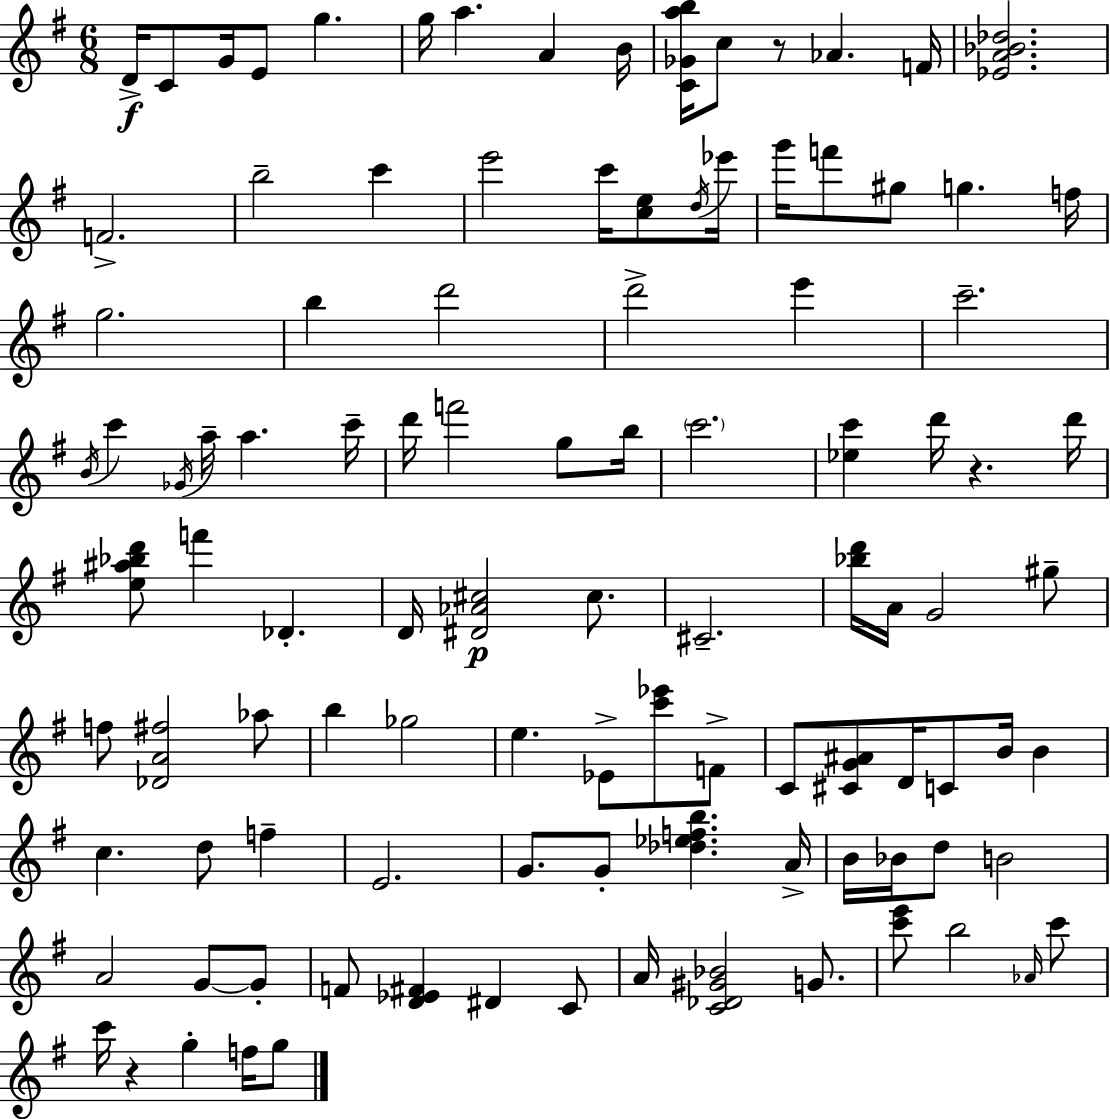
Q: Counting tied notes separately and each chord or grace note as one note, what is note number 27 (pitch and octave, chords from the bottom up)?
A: F5